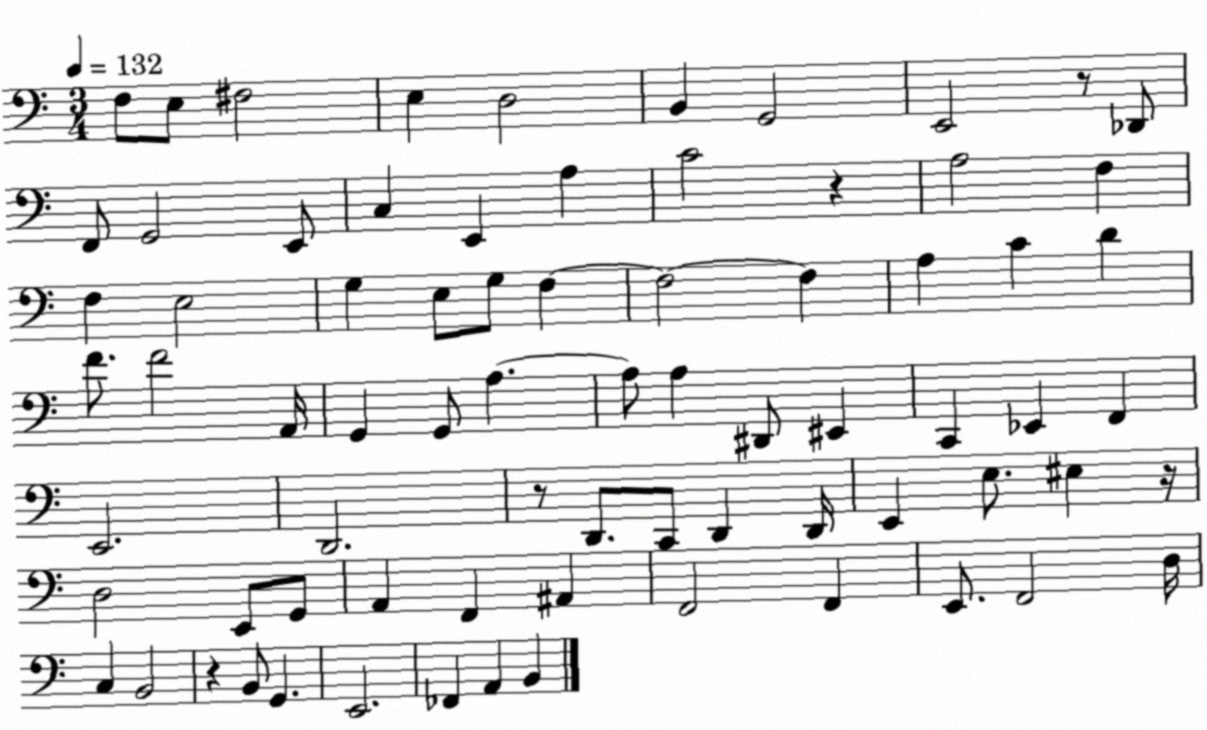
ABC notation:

X:1
T:
M:3/4
L:1/8
Q:1/4=132
K:C clef=bass
F, E, ^F,4 | E,2 D,4 | B,,2 G,,4 | E,,4 z _D,, |
F,, G,,4 E,, | C,2 E,,2 A,2 | C4 z2 | A,4 F,2 |
F,2 E,4 | G,2 E, G, F,2- | F,4- F,2 | A,2 C2 D2 |
F3/2 F4 A,,/2 | G,,2 G,, A,3- | A, A,2 ^D,, ^E,,2 | C,,2 _E,,2 F,,2 |
E,,6 | D,,6 | z D,,3/2 C,, D,,2 D,,/2 | E,,2 E,3/2 ^E,2 z/2 |
D,4 E,, G,, | A,,2 F,,2 ^A,,2 | F,,4 F,,2 | E,,3/2 F,,4 D,/2 |
C,2 B,,4 | z2 B,, G,,3 | E,,6 | _F,,2 A,,2 B,,2 |]